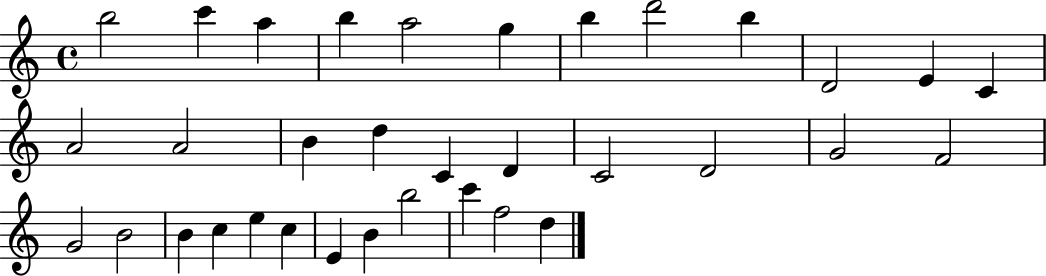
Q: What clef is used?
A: treble